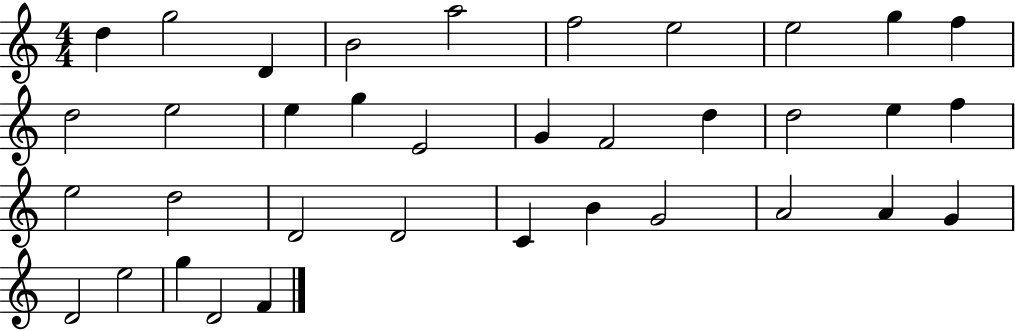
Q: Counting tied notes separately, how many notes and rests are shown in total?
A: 36